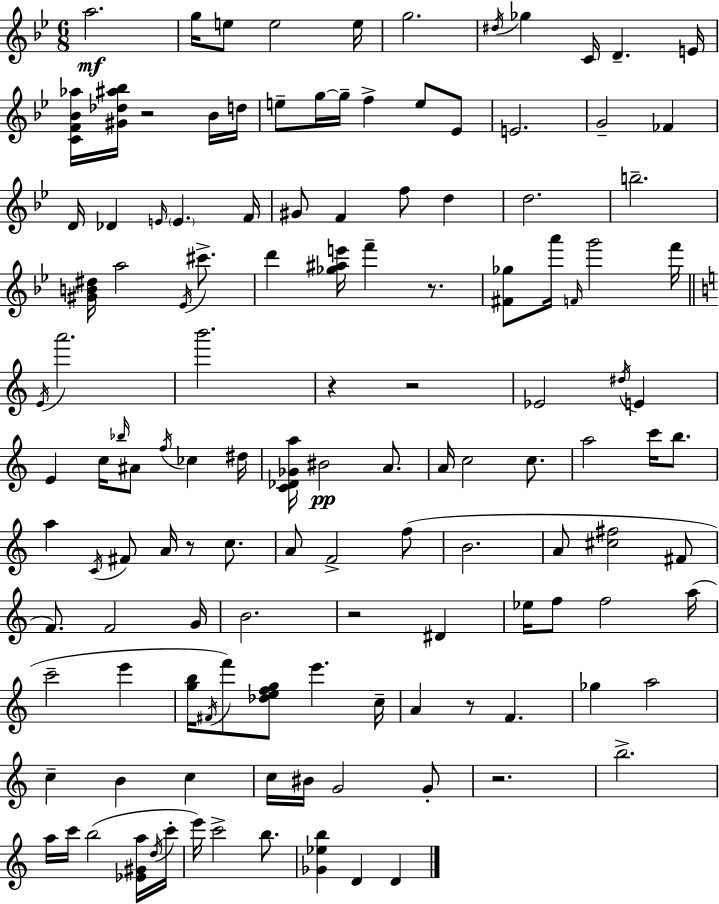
A5/h. G5/s E5/e E5/h E5/s G5/h. {D#5/s} Gb5/q C4/s D4/q. E4/s [C4,F4,Bb4,Ab5]/s [G#4,Db5,A#5,Bb5]/s R/h Bb4/s D5/s E5/e G5/s G5/s F5/q E5/e Eb4/e E4/h. G4/h Fb4/q D4/s Db4/q {E4/s} E4/q. F4/s G#4/e F4/q F5/e D5/q D5/h. B5/h. [G#4,B4,D#5]/s A5/h {Eb4/s} C#6/e. D6/q [Gb5,A#5,E6]/s F6/q R/e. [F#4,Gb5]/e A6/s {F4/s} G6/h F6/s {E4/s} A6/h. B6/h. R/q R/h Eb4/h {D#5/s} E4/q E4/q C5/s {Bb5/s} A#4/e {F5/s} Cb5/q D#5/s [C4,Db4,Gb4,A5]/s B#4/h A4/e. A4/s C5/h C5/e. A5/h C6/s B5/e. A5/q {C4/s} F#4/e A4/s R/e C5/e. A4/e F4/h F5/e B4/h. A4/e [C#5,F#5]/h F#4/e F4/e. F4/h G4/s B4/h. R/h D#4/q Eb5/s F5/e F5/h A5/s C6/h E6/q [G5,B5]/s {F#4/s} F6/e [Db5,E5,F5,G5]/e E6/q. C5/s A4/q R/e F4/q. Gb5/q A5/h C5/q B4/q C5/q C5/s B#4/s G4/h G4/e R/h. B5/h. A5/s C6/s B5/h [Eb4,G#4,A5]/s {D5/s} C6/s E6/s C6/h B5/e. [Gb4,Eb5,B5]/q D4/q D4/q